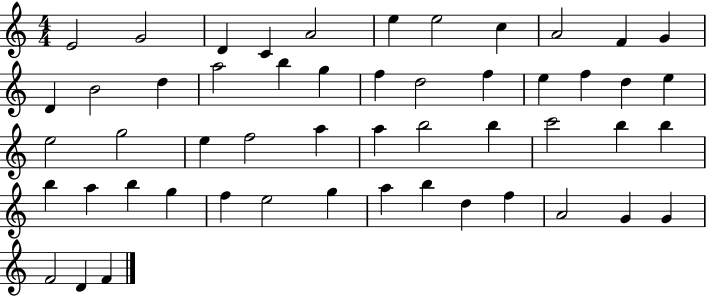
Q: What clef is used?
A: treble